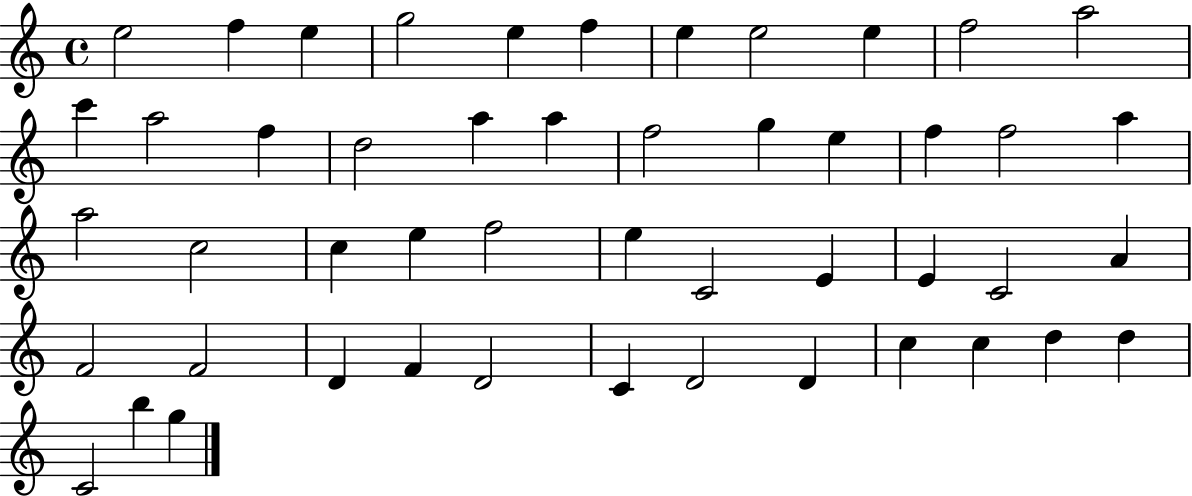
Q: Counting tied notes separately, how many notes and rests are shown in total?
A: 49